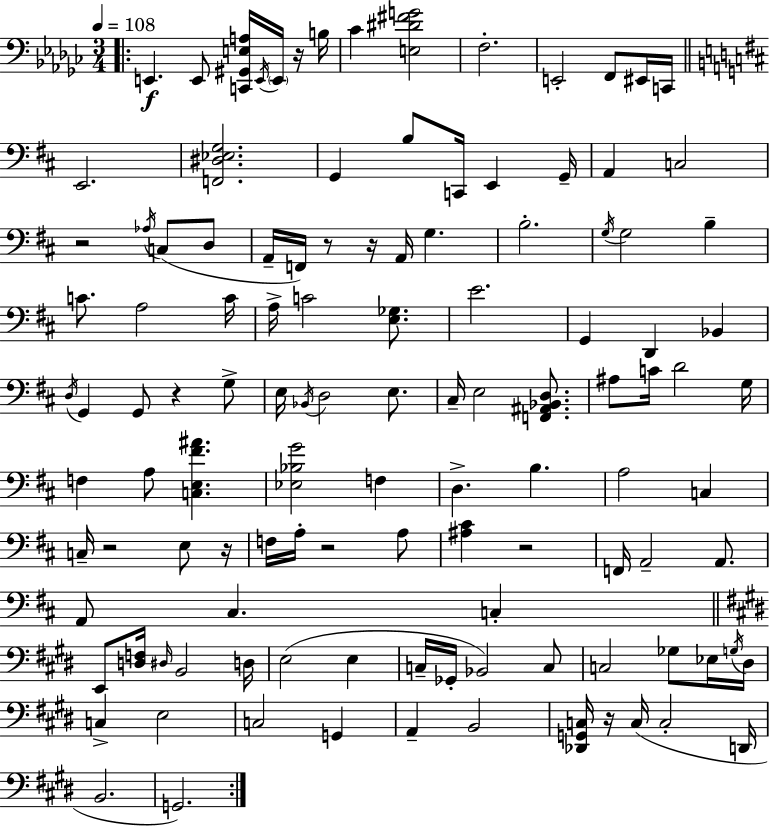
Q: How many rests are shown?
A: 10